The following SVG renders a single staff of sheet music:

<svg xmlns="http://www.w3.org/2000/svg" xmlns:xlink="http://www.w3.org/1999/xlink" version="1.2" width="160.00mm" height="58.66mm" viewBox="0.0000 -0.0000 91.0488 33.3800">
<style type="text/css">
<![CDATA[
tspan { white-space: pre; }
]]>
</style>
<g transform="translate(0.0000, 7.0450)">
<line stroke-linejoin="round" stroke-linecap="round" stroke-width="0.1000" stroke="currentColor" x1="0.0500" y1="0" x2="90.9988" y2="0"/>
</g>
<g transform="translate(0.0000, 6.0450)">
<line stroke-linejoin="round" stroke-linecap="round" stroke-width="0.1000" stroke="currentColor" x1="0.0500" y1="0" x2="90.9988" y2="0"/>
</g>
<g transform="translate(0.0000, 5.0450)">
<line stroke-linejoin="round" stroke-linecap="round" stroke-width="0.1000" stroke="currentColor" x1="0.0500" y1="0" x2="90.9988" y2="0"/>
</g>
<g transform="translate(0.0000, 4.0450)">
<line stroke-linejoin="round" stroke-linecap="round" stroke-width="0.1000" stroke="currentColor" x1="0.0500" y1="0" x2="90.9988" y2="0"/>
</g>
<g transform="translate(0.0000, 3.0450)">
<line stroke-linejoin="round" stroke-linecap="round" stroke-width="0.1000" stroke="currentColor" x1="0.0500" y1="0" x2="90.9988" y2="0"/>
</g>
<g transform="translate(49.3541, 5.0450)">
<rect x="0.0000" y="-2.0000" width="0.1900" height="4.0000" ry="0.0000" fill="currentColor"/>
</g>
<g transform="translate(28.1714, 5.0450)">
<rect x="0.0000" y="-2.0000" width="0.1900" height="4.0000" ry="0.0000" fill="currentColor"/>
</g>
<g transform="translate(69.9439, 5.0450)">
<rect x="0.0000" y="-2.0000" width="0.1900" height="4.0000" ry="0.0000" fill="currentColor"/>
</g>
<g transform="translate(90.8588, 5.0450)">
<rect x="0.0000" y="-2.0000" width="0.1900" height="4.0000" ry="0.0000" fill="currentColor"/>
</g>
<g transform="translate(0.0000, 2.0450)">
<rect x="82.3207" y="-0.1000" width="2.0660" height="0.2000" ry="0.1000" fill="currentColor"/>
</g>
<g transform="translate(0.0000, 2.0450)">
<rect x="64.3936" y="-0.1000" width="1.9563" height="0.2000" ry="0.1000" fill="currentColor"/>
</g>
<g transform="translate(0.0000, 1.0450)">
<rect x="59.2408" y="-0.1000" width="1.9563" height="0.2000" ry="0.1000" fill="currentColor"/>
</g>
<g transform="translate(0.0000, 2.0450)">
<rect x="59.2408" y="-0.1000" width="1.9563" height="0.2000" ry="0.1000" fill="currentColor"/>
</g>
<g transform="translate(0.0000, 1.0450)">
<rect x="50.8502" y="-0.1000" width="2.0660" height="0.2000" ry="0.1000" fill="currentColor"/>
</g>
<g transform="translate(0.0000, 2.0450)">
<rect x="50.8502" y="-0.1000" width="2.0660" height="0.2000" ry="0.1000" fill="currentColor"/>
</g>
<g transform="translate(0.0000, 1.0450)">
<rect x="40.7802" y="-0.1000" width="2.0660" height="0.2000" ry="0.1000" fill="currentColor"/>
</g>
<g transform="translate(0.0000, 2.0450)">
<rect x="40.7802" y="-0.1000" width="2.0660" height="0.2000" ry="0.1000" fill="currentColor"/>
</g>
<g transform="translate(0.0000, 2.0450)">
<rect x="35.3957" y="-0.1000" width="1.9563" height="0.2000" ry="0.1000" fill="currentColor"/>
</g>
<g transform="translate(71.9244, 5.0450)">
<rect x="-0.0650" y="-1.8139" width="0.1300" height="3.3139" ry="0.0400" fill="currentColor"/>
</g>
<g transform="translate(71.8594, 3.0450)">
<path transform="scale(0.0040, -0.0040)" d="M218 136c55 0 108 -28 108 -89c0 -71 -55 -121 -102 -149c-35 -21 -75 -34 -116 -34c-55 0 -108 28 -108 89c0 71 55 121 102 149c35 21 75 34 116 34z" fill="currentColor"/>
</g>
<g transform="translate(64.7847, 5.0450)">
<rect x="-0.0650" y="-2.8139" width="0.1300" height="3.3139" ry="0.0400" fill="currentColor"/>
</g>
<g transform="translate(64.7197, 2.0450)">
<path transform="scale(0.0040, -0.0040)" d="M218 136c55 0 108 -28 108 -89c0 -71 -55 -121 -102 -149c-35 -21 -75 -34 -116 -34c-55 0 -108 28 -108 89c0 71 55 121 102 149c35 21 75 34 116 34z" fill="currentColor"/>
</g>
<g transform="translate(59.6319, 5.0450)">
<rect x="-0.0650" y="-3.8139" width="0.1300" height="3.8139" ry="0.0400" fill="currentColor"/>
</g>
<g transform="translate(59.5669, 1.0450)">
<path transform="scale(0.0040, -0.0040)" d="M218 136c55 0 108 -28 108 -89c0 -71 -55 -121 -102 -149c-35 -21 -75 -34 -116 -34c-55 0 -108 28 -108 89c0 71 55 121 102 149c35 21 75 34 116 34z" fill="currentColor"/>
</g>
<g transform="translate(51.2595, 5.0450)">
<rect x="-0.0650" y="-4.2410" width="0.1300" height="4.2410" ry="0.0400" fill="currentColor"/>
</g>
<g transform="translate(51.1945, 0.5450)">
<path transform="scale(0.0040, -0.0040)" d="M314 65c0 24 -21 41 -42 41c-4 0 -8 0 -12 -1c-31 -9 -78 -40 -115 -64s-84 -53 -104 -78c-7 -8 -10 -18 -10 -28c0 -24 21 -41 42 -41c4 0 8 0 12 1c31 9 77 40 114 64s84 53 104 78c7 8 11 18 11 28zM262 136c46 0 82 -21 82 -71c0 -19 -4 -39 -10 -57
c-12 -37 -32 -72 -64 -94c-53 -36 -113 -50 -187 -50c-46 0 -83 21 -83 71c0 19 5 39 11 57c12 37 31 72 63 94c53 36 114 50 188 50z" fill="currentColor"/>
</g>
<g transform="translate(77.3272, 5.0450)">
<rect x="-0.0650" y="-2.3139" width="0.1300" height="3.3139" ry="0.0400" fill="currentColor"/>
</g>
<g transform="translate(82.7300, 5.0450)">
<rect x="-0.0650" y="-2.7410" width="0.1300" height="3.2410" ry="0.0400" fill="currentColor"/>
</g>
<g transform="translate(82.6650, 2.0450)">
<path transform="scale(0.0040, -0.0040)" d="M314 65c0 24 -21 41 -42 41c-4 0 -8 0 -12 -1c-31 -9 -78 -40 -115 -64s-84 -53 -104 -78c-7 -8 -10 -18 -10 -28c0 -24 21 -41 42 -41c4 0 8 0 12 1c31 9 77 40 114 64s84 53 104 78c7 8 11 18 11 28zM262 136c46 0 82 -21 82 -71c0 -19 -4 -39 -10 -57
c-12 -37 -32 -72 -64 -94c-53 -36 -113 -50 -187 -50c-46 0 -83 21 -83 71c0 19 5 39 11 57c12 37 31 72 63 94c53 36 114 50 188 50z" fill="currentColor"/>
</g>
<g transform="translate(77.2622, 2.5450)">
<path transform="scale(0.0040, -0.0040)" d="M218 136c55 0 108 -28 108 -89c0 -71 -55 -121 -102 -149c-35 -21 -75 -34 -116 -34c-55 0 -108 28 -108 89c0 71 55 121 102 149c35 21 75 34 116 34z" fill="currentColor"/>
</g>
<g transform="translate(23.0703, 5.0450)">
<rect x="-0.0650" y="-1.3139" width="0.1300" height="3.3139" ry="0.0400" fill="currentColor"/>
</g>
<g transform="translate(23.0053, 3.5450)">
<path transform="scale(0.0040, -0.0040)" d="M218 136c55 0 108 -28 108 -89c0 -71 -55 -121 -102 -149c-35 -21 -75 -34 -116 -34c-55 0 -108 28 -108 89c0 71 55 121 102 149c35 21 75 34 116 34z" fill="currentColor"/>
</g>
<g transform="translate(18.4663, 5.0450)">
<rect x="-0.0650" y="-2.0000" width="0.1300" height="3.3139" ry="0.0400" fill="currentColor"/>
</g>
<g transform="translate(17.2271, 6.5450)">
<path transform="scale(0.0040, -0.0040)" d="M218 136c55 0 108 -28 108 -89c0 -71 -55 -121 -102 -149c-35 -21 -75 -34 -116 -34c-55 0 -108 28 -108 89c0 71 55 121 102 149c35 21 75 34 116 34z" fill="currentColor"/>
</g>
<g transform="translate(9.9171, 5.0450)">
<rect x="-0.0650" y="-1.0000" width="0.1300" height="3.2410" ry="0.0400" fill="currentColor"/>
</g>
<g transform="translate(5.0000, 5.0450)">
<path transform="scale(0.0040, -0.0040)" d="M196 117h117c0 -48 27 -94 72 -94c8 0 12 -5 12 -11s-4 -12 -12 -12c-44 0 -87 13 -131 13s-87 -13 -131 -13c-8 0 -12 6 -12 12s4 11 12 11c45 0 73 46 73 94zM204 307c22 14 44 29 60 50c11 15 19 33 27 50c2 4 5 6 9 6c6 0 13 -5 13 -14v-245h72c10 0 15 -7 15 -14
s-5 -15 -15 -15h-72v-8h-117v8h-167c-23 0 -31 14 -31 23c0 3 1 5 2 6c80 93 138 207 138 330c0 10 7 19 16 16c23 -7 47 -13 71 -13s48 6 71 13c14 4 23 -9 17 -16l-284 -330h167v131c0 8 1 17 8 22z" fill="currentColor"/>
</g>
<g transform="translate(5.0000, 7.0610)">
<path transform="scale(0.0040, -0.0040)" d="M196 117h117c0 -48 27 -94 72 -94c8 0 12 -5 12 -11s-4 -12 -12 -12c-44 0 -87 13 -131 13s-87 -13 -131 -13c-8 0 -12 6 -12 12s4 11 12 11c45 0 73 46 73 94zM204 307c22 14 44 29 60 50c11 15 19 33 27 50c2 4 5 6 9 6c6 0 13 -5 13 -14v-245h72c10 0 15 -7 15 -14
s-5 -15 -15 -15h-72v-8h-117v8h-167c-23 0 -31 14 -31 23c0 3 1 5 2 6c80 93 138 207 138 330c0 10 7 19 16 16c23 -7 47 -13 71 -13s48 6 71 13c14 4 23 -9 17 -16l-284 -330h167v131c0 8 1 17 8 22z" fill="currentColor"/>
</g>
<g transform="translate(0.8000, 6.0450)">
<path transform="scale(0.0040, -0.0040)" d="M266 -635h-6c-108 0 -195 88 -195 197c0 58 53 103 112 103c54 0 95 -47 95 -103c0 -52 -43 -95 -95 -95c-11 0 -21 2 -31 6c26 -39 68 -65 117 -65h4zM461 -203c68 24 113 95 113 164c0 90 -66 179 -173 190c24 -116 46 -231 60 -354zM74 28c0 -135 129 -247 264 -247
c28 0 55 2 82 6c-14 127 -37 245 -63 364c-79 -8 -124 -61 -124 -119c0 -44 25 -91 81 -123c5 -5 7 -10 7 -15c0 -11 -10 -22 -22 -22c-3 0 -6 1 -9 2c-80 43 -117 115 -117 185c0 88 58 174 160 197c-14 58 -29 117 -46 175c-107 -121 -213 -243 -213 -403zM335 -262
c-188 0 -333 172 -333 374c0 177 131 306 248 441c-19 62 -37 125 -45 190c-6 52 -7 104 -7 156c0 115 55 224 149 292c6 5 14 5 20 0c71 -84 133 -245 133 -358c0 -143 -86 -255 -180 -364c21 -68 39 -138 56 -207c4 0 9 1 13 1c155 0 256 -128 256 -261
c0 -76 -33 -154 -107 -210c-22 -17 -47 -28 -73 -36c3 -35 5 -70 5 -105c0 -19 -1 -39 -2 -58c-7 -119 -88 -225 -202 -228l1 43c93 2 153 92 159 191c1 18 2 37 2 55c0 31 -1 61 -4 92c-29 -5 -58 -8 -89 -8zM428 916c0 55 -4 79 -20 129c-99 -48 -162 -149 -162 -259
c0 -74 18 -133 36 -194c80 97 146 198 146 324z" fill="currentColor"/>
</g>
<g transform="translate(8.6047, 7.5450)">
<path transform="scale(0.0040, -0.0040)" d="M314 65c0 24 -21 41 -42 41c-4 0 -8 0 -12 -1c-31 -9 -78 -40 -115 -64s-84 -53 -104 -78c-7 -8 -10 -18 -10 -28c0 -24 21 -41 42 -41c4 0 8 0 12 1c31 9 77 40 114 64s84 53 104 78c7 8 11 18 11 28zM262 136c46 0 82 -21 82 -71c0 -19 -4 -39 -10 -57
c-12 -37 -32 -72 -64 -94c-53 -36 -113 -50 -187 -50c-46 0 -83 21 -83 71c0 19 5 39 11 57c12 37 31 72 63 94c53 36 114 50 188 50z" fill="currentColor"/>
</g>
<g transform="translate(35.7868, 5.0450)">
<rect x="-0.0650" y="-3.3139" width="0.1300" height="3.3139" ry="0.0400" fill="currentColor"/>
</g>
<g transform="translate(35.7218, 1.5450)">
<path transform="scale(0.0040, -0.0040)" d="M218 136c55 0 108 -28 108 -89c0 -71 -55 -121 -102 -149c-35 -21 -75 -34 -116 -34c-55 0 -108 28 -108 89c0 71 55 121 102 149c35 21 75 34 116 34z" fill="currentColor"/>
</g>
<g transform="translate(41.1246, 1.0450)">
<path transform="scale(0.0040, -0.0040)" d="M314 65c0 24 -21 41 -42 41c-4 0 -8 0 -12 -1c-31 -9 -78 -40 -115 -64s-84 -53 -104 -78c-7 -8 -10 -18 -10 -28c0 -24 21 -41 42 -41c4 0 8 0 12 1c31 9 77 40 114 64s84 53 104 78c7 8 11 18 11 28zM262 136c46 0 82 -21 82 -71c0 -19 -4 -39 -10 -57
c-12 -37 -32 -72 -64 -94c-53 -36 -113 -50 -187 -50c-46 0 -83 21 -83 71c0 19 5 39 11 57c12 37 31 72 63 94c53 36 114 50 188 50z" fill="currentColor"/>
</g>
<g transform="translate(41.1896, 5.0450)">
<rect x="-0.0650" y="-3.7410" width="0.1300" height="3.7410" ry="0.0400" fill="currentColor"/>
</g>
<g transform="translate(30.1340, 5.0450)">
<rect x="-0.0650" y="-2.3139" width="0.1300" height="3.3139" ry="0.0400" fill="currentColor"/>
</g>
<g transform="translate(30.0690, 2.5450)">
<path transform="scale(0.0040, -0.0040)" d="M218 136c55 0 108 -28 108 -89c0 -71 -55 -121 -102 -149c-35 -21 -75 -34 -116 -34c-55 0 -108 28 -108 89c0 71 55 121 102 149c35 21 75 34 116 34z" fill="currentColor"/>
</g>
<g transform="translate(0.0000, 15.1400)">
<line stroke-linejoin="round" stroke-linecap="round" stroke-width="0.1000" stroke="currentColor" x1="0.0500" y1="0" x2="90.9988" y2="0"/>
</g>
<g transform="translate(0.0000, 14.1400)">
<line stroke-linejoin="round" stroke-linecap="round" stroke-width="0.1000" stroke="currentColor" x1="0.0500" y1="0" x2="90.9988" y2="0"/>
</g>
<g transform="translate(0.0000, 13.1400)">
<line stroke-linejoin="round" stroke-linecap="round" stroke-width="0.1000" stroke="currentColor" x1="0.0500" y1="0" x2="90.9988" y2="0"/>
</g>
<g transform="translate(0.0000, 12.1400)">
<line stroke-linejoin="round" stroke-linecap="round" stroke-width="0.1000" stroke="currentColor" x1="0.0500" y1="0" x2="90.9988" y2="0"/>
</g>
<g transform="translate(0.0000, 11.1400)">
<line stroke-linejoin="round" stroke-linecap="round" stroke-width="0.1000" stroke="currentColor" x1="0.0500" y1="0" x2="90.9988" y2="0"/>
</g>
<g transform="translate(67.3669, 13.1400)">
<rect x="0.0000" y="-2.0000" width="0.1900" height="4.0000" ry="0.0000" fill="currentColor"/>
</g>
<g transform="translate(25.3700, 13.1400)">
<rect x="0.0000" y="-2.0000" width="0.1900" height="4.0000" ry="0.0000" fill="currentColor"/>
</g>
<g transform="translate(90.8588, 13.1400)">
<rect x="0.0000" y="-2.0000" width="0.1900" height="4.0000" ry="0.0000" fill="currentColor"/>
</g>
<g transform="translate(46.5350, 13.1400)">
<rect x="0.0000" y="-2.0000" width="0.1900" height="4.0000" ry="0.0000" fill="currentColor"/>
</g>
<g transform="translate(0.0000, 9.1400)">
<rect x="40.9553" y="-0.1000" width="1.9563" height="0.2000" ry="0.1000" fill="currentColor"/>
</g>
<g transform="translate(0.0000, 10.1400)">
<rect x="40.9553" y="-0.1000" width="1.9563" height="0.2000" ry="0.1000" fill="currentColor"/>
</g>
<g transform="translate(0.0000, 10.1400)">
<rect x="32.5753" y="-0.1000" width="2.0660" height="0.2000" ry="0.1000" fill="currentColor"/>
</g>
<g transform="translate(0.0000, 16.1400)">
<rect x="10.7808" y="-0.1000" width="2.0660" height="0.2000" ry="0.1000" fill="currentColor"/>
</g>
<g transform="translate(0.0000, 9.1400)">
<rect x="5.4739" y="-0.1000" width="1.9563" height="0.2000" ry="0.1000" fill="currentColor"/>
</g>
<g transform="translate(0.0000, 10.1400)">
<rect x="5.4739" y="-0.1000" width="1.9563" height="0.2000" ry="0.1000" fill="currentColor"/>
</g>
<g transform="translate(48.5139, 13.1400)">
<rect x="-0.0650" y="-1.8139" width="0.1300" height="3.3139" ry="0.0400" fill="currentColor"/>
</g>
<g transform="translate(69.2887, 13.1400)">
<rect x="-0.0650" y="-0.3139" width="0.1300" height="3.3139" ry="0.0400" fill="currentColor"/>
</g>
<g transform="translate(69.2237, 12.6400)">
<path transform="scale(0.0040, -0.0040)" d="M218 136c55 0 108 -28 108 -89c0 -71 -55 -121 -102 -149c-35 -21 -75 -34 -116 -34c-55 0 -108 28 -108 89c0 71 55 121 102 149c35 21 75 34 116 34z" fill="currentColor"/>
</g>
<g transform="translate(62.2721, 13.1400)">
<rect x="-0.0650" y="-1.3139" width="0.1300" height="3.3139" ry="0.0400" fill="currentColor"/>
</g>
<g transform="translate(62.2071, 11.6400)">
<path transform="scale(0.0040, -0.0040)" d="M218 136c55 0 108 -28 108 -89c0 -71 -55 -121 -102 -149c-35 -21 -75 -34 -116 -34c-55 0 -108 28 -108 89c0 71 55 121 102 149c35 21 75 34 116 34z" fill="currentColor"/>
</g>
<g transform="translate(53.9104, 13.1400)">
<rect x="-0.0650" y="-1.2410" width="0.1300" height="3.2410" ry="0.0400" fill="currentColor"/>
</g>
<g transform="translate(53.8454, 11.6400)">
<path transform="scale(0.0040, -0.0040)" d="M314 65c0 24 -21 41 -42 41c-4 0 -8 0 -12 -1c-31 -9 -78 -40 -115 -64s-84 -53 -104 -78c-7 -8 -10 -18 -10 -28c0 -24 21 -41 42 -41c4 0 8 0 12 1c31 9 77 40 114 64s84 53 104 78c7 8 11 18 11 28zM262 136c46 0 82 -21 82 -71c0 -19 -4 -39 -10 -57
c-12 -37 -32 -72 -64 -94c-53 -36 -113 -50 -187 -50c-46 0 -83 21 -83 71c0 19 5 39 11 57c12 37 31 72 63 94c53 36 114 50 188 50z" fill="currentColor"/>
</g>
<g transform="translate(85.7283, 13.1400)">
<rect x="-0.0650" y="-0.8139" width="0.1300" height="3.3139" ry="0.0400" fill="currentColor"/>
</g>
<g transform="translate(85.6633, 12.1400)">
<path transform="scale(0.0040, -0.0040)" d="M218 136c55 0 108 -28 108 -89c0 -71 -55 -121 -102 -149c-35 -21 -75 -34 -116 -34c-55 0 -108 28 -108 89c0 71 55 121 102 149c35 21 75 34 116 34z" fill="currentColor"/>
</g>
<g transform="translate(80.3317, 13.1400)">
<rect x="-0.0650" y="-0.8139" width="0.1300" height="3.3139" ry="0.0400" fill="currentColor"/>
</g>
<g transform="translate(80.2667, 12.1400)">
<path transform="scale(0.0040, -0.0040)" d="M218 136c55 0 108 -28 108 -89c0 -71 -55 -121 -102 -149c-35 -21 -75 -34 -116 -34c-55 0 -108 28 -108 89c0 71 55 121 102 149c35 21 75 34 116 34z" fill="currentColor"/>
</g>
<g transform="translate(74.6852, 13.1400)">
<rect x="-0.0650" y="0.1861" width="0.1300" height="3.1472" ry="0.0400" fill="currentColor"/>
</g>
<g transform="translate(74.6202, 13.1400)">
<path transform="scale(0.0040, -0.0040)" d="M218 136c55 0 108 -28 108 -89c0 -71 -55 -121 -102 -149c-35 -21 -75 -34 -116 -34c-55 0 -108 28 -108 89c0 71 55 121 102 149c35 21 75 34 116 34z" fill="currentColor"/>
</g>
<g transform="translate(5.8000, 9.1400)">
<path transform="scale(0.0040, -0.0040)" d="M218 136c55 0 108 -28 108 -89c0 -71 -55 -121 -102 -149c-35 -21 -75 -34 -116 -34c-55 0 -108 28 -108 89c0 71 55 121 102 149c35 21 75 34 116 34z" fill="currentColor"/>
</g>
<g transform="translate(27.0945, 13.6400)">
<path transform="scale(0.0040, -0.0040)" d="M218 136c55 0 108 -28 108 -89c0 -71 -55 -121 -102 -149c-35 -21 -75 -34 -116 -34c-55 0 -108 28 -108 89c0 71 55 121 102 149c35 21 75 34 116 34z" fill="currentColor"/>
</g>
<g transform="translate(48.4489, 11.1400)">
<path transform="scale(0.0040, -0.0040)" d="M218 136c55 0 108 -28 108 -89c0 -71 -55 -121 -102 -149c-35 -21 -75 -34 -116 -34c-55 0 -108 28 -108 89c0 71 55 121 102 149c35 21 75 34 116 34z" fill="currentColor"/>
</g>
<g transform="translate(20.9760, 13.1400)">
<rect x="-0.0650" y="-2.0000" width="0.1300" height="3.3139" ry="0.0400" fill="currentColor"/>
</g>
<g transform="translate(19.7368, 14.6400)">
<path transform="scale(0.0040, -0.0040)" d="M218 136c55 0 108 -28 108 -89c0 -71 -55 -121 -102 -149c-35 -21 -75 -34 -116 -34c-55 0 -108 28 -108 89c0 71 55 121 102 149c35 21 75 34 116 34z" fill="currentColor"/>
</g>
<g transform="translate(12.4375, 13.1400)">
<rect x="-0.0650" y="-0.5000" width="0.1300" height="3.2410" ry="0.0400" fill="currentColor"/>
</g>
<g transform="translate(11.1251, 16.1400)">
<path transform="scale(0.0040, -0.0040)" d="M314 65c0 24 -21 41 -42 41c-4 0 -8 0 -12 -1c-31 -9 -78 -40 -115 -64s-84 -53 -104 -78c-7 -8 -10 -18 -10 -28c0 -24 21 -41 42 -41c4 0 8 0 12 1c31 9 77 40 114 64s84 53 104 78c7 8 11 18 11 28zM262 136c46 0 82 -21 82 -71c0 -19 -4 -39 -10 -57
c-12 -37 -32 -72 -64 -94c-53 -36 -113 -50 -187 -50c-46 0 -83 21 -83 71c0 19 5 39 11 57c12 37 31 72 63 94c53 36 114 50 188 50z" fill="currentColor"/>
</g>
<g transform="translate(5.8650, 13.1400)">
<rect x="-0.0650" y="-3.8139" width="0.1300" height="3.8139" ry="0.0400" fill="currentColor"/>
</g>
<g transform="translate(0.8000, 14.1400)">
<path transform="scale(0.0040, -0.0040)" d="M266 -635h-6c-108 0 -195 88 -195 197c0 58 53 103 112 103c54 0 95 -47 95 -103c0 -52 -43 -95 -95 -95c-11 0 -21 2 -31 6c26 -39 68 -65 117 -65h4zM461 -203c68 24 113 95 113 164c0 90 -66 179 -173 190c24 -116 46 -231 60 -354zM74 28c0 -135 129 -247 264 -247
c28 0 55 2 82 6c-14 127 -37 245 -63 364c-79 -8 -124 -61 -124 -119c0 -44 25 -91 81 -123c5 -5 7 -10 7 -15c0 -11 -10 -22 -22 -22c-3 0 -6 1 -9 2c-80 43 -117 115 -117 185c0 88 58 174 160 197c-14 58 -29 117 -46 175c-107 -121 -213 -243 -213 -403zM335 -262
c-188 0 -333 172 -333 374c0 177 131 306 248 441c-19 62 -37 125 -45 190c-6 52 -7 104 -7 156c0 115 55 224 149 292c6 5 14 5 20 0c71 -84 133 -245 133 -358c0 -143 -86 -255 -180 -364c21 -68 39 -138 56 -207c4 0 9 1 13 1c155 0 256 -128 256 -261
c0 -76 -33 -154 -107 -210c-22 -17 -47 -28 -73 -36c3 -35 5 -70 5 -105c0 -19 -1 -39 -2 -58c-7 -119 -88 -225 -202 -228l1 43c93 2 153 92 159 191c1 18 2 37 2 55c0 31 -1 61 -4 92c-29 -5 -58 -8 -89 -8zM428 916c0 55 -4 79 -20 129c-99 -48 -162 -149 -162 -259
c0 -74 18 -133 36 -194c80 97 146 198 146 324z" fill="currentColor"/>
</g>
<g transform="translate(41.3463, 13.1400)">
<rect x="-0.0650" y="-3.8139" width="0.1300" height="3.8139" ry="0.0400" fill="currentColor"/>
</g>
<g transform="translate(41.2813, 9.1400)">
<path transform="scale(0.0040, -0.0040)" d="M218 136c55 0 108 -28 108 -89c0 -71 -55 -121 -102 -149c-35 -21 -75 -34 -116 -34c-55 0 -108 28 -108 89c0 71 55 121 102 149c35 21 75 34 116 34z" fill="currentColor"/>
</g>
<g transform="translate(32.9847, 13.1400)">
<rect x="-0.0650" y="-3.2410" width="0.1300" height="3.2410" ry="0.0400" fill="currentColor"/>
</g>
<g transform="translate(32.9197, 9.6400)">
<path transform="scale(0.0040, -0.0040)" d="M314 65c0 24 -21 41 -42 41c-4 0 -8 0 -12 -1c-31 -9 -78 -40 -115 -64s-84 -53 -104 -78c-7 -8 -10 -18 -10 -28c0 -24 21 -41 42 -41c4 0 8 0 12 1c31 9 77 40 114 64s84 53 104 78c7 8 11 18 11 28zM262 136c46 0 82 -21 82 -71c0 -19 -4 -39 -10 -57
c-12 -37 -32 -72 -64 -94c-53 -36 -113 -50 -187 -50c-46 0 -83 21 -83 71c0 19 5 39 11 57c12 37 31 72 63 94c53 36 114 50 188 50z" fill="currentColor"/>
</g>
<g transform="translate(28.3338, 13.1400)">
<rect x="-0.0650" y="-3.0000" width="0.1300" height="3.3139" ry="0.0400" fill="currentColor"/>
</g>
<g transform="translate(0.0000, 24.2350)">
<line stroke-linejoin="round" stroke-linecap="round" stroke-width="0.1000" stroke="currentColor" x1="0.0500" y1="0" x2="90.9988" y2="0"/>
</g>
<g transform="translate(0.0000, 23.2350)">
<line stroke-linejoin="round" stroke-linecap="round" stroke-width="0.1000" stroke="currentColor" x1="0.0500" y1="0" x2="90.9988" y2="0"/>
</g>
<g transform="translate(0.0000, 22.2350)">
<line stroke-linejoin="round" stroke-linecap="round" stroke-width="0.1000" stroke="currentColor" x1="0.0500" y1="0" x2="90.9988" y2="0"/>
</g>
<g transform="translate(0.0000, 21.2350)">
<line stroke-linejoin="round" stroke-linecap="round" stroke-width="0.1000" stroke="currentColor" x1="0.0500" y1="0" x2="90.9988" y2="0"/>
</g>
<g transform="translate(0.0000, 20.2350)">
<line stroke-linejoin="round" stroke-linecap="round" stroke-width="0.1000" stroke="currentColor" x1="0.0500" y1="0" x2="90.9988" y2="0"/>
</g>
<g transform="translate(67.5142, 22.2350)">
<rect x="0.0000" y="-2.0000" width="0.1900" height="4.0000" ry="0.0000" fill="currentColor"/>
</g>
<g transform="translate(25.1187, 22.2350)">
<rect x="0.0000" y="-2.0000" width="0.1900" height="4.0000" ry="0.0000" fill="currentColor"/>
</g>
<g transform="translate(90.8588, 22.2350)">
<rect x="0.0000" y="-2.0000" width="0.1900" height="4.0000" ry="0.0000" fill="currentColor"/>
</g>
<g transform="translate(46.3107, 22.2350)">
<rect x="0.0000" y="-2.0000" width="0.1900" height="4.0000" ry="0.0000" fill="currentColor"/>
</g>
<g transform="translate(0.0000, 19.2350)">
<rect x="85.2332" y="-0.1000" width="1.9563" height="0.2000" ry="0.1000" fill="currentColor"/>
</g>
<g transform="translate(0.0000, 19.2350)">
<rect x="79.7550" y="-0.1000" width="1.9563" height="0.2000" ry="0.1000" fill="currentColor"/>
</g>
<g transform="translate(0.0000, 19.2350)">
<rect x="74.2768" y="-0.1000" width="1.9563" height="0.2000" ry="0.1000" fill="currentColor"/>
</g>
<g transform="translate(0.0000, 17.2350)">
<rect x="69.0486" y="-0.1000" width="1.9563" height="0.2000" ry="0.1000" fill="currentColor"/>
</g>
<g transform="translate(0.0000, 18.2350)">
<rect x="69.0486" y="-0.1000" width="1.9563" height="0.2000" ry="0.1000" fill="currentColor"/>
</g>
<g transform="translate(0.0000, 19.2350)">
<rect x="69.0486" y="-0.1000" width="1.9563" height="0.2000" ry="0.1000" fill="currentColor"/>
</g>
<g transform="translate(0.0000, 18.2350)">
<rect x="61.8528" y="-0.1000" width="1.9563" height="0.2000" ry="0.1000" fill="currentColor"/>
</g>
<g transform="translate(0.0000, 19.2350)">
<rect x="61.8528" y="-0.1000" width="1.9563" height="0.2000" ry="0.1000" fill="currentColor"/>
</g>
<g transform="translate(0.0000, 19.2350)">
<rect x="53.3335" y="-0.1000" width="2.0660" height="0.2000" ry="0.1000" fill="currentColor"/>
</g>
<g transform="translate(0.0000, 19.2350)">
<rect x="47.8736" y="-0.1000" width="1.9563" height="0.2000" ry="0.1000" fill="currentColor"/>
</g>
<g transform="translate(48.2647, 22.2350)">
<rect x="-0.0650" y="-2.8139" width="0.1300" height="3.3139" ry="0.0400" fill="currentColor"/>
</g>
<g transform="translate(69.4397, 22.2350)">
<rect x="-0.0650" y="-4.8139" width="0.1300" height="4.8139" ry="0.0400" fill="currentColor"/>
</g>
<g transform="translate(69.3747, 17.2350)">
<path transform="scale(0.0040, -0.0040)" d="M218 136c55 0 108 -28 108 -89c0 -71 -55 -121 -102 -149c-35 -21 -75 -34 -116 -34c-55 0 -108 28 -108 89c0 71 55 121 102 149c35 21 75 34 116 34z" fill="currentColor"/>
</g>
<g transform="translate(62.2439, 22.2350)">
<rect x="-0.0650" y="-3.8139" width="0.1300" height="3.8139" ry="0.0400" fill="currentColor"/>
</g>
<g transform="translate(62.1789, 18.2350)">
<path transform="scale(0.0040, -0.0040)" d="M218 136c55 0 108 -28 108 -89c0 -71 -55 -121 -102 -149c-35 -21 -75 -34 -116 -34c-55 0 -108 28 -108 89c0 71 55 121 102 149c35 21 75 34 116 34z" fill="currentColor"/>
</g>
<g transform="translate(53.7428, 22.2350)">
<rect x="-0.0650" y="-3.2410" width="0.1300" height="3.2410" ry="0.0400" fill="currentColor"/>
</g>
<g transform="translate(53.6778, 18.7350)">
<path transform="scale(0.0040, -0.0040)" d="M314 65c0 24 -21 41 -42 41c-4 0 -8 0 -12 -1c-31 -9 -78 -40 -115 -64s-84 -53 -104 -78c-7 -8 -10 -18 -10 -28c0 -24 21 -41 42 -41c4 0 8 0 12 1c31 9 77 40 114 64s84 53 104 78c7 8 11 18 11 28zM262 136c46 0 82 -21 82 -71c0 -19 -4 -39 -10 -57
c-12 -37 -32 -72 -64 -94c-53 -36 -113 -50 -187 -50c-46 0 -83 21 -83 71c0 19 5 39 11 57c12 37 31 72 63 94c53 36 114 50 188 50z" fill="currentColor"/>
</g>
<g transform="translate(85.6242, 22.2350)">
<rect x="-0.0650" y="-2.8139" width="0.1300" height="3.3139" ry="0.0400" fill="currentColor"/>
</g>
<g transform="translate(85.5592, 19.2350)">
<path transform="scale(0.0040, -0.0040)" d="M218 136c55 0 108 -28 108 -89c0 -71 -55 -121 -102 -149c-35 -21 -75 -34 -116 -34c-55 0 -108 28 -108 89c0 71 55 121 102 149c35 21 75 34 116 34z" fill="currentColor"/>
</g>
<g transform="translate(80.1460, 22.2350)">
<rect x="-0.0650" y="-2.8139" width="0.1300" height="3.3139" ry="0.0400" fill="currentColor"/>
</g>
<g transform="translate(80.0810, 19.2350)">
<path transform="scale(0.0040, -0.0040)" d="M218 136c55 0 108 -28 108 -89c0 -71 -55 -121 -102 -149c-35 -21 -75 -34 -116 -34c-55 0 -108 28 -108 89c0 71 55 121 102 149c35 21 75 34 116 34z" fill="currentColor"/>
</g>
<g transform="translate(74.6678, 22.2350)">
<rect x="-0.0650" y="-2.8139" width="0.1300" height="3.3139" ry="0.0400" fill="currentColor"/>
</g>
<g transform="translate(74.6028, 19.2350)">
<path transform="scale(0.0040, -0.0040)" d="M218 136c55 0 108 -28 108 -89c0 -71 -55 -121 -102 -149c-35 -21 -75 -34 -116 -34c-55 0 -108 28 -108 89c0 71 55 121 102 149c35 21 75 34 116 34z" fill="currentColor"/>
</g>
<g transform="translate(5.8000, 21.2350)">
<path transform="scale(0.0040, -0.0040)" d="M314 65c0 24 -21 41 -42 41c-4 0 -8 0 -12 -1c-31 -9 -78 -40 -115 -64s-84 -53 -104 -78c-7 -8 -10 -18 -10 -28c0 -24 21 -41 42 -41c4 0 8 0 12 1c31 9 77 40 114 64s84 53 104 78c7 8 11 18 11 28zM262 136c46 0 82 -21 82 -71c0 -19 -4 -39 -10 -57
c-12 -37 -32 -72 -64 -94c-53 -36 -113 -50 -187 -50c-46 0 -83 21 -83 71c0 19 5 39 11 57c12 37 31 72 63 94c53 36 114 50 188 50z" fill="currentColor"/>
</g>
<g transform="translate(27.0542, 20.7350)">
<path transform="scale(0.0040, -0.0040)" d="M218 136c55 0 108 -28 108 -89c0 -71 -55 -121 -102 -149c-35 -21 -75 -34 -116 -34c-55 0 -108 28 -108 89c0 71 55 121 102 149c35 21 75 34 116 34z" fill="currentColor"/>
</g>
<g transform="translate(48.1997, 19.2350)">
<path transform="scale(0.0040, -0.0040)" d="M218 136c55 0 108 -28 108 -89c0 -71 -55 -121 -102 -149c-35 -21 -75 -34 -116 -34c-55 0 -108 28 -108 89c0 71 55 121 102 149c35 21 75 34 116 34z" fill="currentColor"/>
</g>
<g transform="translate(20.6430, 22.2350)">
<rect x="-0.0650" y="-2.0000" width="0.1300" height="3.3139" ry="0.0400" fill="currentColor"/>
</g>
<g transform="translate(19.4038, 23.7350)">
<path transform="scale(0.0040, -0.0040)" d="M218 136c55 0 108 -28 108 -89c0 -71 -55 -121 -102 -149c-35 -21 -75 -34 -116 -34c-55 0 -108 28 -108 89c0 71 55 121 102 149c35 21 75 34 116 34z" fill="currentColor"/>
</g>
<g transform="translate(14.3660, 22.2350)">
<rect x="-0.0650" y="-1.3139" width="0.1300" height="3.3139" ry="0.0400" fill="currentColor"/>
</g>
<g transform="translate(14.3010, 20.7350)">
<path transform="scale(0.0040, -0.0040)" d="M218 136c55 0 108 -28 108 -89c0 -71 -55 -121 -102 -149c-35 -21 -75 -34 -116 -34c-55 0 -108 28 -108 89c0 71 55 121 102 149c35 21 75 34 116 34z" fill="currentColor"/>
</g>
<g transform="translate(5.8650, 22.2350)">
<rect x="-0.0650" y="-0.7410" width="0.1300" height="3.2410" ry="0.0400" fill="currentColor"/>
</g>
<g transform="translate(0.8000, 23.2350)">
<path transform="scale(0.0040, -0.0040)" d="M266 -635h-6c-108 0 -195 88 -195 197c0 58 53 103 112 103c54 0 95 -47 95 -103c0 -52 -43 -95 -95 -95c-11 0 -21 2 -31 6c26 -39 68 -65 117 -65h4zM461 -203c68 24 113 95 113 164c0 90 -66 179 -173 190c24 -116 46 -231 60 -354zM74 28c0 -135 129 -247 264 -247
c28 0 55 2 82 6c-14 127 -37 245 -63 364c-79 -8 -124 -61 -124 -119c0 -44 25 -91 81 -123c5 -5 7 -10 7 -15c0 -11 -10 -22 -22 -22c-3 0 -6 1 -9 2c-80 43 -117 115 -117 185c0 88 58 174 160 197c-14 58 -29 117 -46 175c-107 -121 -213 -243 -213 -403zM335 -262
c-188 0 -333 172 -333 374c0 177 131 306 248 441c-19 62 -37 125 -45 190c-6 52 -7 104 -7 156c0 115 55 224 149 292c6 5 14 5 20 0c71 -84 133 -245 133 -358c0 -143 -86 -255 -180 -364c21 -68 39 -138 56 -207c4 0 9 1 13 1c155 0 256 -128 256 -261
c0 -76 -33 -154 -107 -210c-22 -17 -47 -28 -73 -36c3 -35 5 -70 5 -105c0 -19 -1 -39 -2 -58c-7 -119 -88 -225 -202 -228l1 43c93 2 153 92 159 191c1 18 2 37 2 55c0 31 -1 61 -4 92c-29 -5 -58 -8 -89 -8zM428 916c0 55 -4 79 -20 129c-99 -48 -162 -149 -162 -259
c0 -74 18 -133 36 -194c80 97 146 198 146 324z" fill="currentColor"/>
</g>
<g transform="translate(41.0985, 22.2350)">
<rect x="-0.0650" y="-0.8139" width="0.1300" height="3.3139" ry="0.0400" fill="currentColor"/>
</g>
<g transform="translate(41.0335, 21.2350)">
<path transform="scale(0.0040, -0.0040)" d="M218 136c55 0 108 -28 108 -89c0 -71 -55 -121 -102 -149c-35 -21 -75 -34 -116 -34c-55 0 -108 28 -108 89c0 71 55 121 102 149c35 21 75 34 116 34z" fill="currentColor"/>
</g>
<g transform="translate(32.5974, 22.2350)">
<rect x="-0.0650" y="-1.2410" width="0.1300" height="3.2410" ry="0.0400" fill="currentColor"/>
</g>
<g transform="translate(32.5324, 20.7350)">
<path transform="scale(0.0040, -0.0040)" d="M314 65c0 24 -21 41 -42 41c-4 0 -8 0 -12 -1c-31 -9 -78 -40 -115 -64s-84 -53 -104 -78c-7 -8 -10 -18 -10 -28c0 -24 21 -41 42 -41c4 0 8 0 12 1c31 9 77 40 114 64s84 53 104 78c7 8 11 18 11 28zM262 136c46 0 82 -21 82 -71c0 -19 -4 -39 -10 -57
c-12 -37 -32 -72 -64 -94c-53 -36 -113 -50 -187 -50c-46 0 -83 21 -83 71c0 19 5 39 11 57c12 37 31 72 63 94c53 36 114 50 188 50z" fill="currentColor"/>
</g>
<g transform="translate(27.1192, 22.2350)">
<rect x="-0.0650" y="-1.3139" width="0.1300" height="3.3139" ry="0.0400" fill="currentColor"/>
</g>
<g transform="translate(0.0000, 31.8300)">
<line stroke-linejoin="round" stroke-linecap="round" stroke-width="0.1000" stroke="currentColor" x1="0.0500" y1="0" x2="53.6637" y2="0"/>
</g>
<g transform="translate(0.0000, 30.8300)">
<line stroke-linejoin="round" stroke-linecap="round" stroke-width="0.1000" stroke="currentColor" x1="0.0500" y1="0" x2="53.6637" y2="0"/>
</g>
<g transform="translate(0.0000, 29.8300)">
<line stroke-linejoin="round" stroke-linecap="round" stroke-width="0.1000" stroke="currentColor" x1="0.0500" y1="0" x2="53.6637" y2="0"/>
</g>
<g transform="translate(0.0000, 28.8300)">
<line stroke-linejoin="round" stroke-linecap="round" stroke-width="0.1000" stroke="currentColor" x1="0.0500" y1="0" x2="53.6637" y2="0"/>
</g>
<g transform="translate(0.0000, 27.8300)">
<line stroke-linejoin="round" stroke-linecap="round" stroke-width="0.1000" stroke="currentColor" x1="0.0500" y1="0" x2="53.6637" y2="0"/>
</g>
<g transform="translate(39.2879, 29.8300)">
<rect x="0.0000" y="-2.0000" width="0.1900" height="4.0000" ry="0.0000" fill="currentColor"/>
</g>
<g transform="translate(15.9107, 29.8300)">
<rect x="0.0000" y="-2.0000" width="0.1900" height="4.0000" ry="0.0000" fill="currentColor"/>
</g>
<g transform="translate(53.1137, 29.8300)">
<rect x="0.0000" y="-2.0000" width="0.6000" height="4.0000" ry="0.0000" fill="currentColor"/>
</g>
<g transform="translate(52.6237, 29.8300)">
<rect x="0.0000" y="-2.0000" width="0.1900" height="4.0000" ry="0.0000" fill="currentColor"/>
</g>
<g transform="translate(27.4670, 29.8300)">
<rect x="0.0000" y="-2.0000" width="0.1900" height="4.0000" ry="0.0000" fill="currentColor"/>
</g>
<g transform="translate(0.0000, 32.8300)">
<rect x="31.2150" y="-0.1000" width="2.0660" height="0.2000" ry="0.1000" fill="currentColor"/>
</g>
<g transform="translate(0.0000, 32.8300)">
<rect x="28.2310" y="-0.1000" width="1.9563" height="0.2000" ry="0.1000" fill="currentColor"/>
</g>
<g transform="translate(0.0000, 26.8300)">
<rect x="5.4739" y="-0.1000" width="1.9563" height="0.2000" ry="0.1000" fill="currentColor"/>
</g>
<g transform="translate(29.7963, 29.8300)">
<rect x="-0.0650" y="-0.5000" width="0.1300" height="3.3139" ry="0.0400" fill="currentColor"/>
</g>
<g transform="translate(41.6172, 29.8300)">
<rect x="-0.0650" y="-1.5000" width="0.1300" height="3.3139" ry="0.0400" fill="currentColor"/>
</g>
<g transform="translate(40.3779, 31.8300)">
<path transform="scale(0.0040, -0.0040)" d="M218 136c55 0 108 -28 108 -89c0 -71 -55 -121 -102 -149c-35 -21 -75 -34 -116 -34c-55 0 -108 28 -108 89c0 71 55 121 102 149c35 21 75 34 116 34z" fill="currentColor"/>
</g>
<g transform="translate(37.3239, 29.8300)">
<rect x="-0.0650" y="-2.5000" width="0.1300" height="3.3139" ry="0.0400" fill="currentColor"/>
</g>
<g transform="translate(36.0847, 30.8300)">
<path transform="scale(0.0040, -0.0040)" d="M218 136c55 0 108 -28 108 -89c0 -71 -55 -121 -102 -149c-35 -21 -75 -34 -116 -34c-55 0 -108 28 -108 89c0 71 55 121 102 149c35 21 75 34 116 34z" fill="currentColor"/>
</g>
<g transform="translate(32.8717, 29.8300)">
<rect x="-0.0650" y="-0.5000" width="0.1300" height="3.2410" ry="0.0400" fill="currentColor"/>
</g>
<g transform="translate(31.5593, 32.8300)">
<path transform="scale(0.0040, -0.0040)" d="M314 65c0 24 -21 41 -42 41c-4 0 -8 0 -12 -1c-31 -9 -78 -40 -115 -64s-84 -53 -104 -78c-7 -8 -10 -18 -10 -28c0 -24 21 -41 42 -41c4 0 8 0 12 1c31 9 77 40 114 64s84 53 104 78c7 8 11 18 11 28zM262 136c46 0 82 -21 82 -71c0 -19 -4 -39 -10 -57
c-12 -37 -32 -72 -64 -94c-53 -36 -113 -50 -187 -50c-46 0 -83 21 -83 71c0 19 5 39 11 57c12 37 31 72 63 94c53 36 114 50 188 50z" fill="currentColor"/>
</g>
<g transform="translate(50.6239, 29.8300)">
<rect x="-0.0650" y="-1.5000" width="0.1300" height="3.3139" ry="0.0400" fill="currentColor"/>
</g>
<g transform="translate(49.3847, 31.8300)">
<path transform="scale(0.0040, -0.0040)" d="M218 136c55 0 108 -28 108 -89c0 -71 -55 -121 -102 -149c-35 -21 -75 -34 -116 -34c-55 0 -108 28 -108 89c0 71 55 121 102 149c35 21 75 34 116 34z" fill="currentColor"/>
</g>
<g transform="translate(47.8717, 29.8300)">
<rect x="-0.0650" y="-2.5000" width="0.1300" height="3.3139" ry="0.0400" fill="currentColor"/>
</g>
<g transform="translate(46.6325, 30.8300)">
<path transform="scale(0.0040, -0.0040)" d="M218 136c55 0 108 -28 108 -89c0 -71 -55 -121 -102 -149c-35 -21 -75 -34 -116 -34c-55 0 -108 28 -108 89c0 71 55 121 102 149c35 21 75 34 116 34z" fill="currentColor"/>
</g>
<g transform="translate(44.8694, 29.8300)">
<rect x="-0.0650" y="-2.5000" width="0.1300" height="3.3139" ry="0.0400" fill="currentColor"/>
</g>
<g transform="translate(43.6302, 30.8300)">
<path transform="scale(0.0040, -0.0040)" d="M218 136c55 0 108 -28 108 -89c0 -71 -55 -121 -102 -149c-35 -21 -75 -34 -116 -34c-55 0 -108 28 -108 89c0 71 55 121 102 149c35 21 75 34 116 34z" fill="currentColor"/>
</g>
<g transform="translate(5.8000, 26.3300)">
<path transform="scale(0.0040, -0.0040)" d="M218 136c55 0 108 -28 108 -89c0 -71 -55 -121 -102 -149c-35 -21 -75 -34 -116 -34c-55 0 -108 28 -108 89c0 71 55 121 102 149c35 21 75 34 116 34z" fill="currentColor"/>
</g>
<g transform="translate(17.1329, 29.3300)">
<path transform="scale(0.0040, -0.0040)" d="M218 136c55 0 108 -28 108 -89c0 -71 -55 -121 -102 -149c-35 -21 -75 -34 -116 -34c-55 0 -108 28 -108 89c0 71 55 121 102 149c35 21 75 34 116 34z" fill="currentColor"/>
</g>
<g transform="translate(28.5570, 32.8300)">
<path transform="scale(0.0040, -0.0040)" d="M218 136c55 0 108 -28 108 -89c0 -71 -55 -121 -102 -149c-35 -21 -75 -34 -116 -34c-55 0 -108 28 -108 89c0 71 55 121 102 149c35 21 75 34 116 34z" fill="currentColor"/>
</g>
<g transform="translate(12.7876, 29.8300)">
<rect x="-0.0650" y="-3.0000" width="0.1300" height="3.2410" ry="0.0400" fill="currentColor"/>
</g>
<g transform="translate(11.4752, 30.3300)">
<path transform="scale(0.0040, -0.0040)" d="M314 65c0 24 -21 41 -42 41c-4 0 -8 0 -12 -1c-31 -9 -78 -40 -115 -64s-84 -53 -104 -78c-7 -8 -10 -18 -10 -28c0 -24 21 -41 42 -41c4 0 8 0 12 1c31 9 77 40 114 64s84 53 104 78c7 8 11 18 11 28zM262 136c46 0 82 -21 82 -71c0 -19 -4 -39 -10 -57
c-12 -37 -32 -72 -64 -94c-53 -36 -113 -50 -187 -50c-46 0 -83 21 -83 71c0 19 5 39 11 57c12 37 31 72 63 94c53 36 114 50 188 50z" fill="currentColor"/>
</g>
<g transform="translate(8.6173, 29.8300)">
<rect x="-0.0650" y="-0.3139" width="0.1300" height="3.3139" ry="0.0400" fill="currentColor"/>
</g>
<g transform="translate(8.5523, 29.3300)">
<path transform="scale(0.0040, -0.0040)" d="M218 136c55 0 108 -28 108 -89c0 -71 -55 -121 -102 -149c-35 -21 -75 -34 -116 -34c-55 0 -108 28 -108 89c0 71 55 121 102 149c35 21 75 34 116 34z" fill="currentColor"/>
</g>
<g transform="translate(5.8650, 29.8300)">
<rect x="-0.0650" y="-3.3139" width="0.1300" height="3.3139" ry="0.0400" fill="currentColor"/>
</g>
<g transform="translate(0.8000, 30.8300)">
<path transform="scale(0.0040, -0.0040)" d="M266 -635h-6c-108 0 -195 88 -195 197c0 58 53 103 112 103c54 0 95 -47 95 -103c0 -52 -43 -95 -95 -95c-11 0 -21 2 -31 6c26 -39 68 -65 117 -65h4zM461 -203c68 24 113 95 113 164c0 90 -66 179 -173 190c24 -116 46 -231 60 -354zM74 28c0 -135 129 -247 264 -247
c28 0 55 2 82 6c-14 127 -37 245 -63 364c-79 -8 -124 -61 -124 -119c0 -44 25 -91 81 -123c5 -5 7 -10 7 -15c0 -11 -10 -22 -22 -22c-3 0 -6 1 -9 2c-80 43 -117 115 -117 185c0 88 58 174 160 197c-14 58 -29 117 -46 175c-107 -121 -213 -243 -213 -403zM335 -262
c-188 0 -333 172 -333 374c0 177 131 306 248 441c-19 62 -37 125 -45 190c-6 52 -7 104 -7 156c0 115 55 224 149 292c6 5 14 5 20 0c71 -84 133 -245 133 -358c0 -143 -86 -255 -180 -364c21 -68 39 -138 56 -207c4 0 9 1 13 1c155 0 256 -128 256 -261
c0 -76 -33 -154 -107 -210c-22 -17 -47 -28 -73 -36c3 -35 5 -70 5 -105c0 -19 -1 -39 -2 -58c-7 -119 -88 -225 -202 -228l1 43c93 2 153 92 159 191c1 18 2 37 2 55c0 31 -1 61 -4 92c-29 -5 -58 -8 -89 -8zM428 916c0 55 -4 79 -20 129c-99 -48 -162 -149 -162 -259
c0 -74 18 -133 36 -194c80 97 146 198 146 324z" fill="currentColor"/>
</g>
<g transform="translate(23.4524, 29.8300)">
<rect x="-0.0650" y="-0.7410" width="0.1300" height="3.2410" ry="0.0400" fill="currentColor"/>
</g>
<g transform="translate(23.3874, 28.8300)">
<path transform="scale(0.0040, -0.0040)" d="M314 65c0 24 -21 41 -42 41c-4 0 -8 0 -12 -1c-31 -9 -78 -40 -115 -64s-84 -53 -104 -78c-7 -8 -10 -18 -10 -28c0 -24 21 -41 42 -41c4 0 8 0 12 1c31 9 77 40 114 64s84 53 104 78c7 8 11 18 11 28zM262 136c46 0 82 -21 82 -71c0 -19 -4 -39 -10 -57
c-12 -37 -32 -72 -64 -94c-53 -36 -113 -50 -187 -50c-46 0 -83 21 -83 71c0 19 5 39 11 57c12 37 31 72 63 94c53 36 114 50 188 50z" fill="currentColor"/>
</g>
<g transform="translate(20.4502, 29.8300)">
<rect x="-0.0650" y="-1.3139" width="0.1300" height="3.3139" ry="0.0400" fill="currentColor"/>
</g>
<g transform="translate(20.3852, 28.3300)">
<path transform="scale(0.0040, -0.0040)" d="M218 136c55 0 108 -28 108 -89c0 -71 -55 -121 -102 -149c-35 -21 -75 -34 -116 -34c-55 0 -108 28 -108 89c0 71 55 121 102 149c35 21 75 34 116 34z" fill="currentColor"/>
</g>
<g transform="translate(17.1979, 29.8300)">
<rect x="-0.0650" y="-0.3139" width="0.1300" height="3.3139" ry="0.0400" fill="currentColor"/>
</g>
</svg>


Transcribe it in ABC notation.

X:1
T:
M:4/4
L:1/8
K:C
D4 F2 e2 | g2 b2 c'4 | d'4 c'2 a2 | f2 g2 a4 |
c'2 C4 F2 | A2 b4 c'2 | f2 e4 e2 | c2 B2 d2 d2 |
d4 e2 F2 | e2 e4 d2 | a2 b4 c'2 | e'2 a2 a2 a2 |
b2 c2 A4 | c2 e2 d4 | C2 C4 G2 | E2 G2 G2 E2 |]